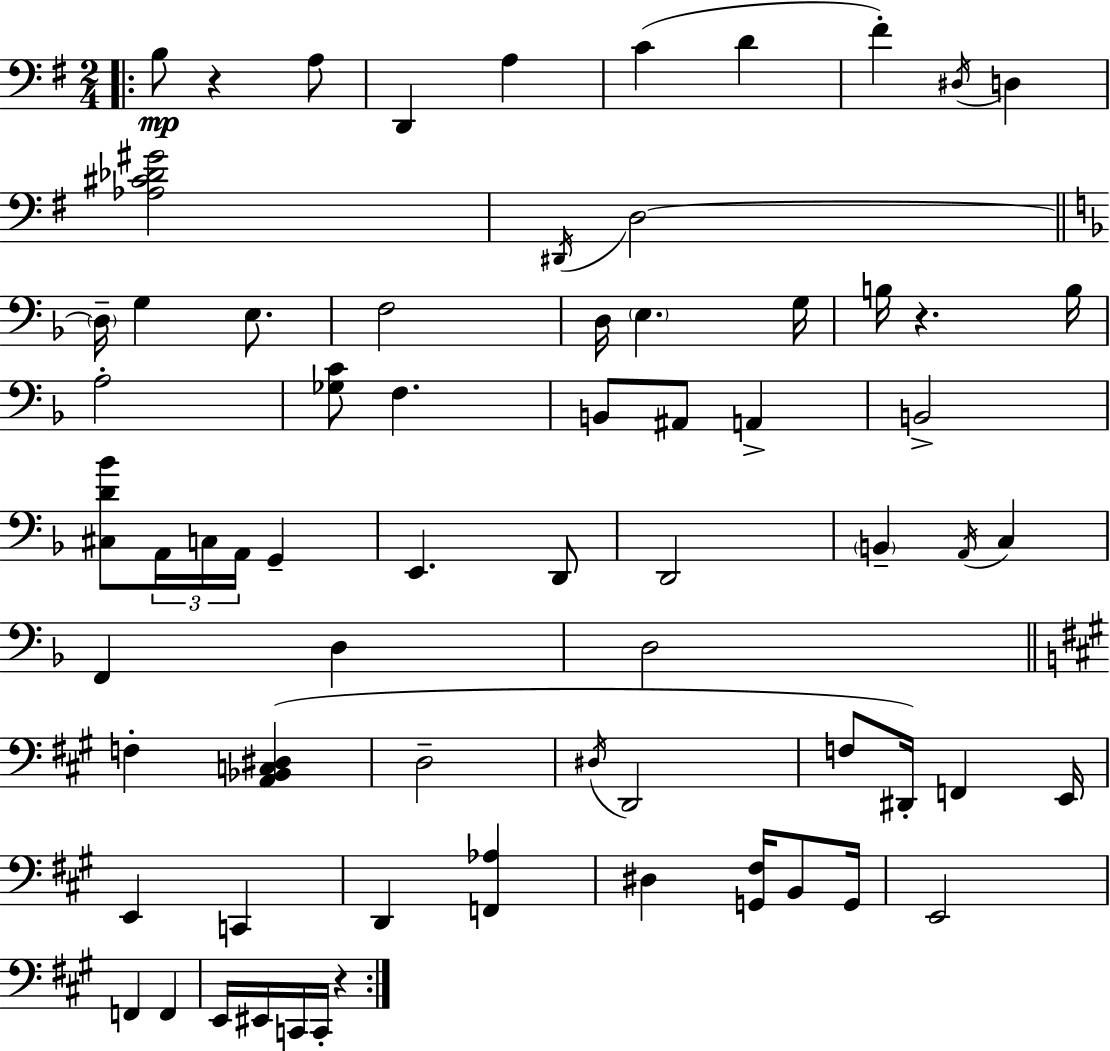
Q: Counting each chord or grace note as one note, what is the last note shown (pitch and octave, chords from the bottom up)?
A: C2